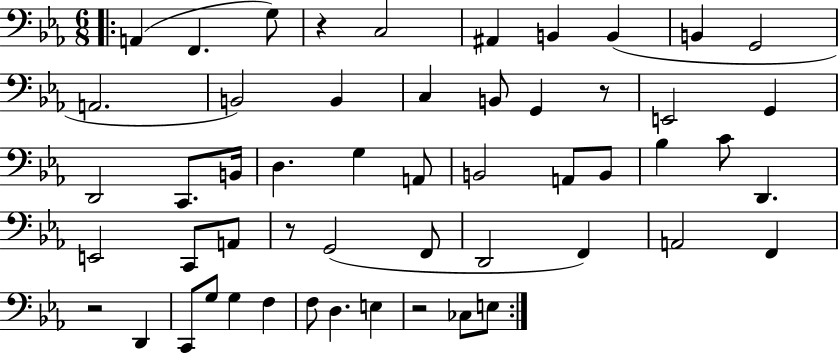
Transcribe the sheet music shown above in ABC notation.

X:1
T:
M:6/8
L:1/8
K:Eb clef=bass
|: (=A,,2 F,,3 G,) | z2 C,4 | ^A,,2 =B,,2 (=B,,2 | =B,,2 G,,4 |
=A,,6 | =B,,4) =B,,2 | C,2 =B,, G,,2 z | =E,,4 G,,2 |
D,,4 C,,3/2 =B,,/2 | D,3 G,2 =A,, | =B,,4 =A,, =B,, | B,2 C D,,3 |
=E,,4 C,, =A,, | z (G,,4 F,, | D,,4 F,,2) | =A,,4 F,,2 |
z4 D,,2 | C,, G, G,2 F,2 | F, D,3 =E,2 | z4 _C, =E, :|